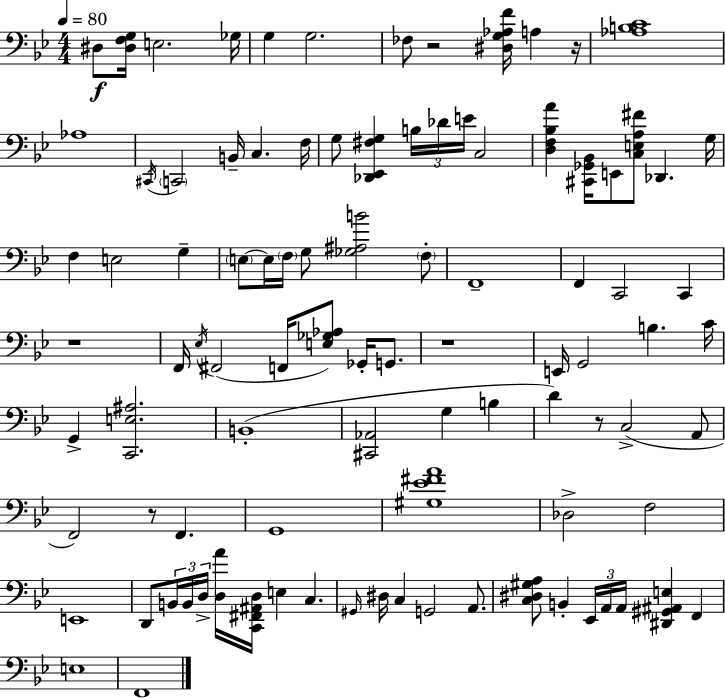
D#3/e [D#3,F3,G3]/s E3/h. Gb3/s G3/q G3/h. Fb3/e R/h [D#3,G3,Ab3,F4]/s A3/q R/s [Ab3,B3,C4]/w Ab3/w {C#2/s} C2/h B2/s C3/q. F3/s G3/e [Db2,Eb2,F#3,G3]/q 3(B3/s Db4/s E4/s) C3/h [D3,F3,Bb3,A4]/q [C#2,Gb2,Bb2]/s E2/e [C3,E3,A3,F#4]/e Db2/q. G3/s F3/q E3/h G3/q E3/e E3/s F3/s G3/e [Gb3,A#3,B4]/h F3/e F2/w F2/q C2/h C2/q R/w F2/s {Eb3/s} F#2/h F2/s [E3,Gb3,Ab3]/e Gb2/s G2/e. R/w E2/s G2/h B3/q. C4/s G2/q [C2,E3,A#3]/h. B2/w [C#2,Ab2]/h G3/q B3/q D4/q R/e C3/h A2/e F2/h R/e F2/q. G2/w [G#3,Eb4,F#4,A4]/w Db3/h F3/h E2/w D2/e 3(B2/s B2/s D3/s) [D3,A4]/s [C2,F#2,A#2,D3]/s E3/q C3/q. {G#2/s} D#3/s C3/q G2/h A2/e. [C3,D#3,G#3,A3]/e B2/q 3(Eb2/s A2/s A2/s) [D#2,G#2,A#2,E3]/q F2/q E3/w F2/w